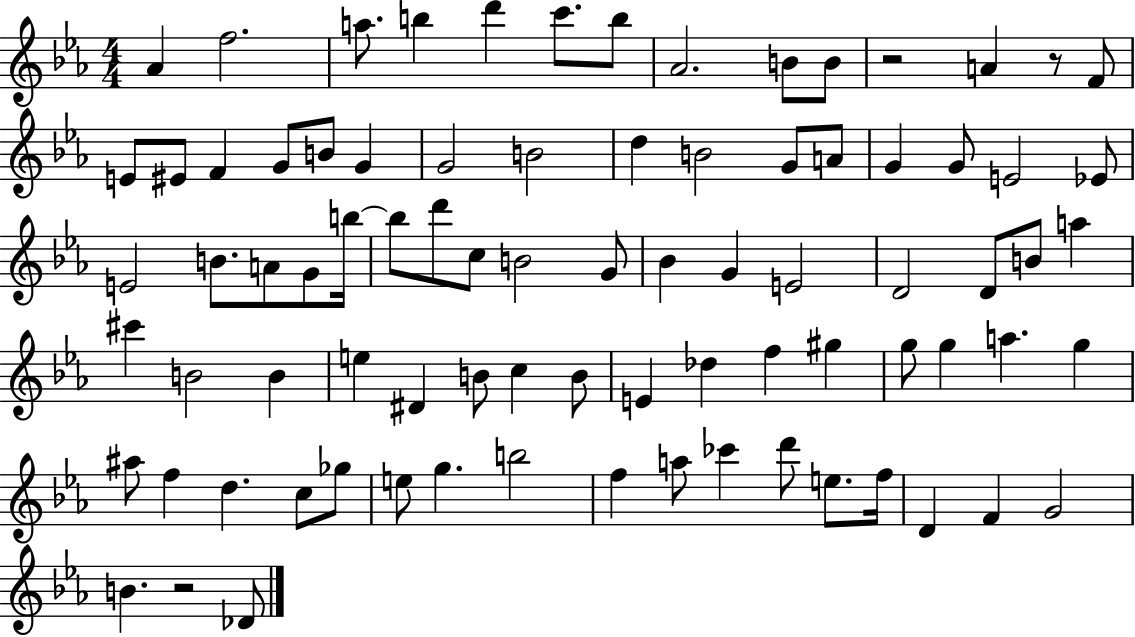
{
  \clef treble
  \numericTimeSignature
  \time 4/4
  \key ees \major
  aes'4 f''2. | a''8. b''4 d'''4 c'''8. b''8 | aes'2. b'8 b'8 | r2 a'4 r8 f'8 | \break e'8 eis'8 f'4 g'8 b'8 g'4 | g'2 b'2 | d''4 b'2 g'8 a'8 | g'4 g'8 e'2 ees'8 | \break e'2 b'8. a'8 g'8 b''16~ | b''8 d'''8 c''8 b'2 g'8 | bes'4 g'4 e'2 | d'2 d'8 b'8 a''4 | \break cis'''4 b'2 b'4 | e''4 dis'4 b'8 c''4 b'8 | e'4 des''4 f''4 gis''4 | g''8 g''4 a''4. g''4 | \break ais''8 f''4 d''4. c''8 ges''8 | e''8 g''4. b''2 | f''4 a''8 ces'''4 d'''8 e''8. f''16 | d'4 f'4 g'2 | \break b'4. r2 des'8 | \bar "|."
}